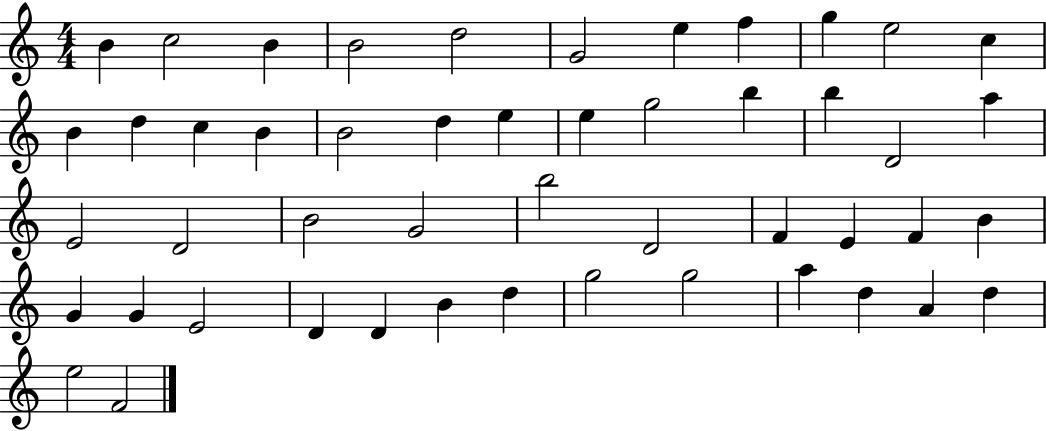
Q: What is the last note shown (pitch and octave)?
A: F4